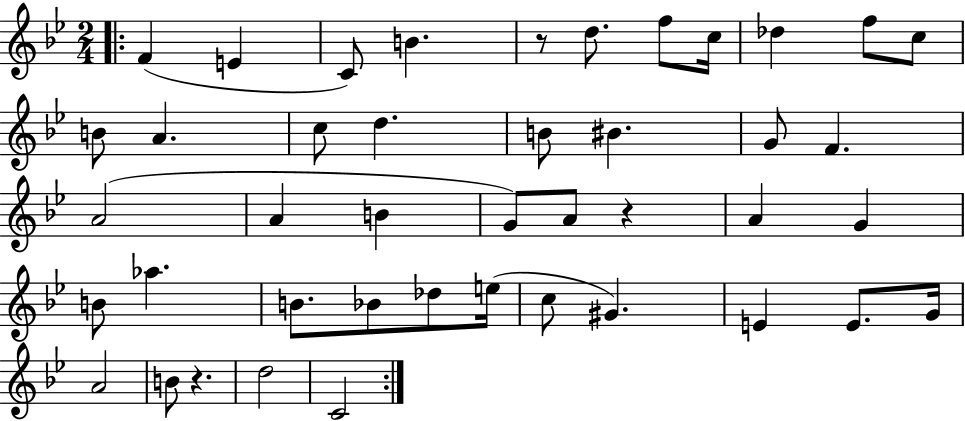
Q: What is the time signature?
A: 2/4